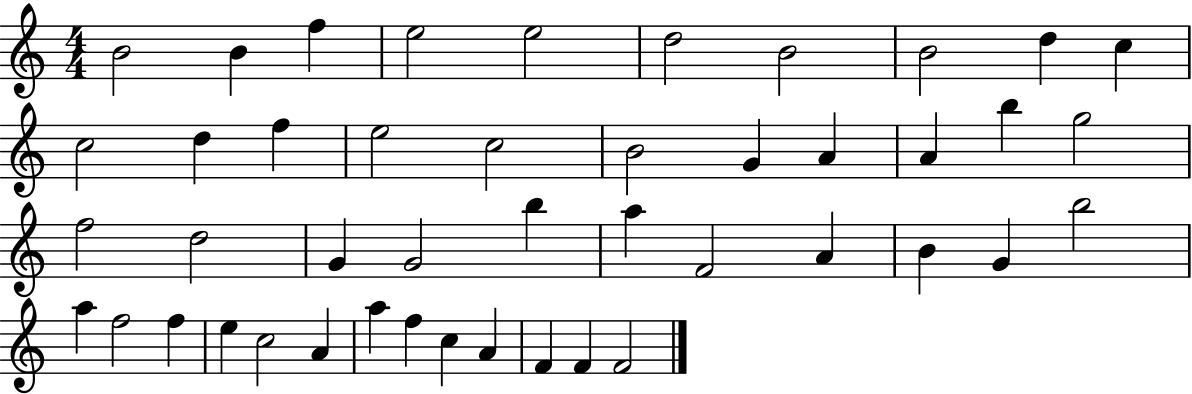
B4/h B4/q F5/q E5/h E5/h D5/h B4/h B4/h D5/q C5/q C5/h D5/q F5/q E5/h C5/h B4/h G4/q A4/q A4/q B5/q G5/h F5/h D5/h G4/q G4/h B5/q A5/q F4/h A4/q B4/q G4/q B5/h A5/q F5/h F5/q E5/q C5/h A4/q A5/q F5/q C5/q A4/q F4/q F4/q F4/h